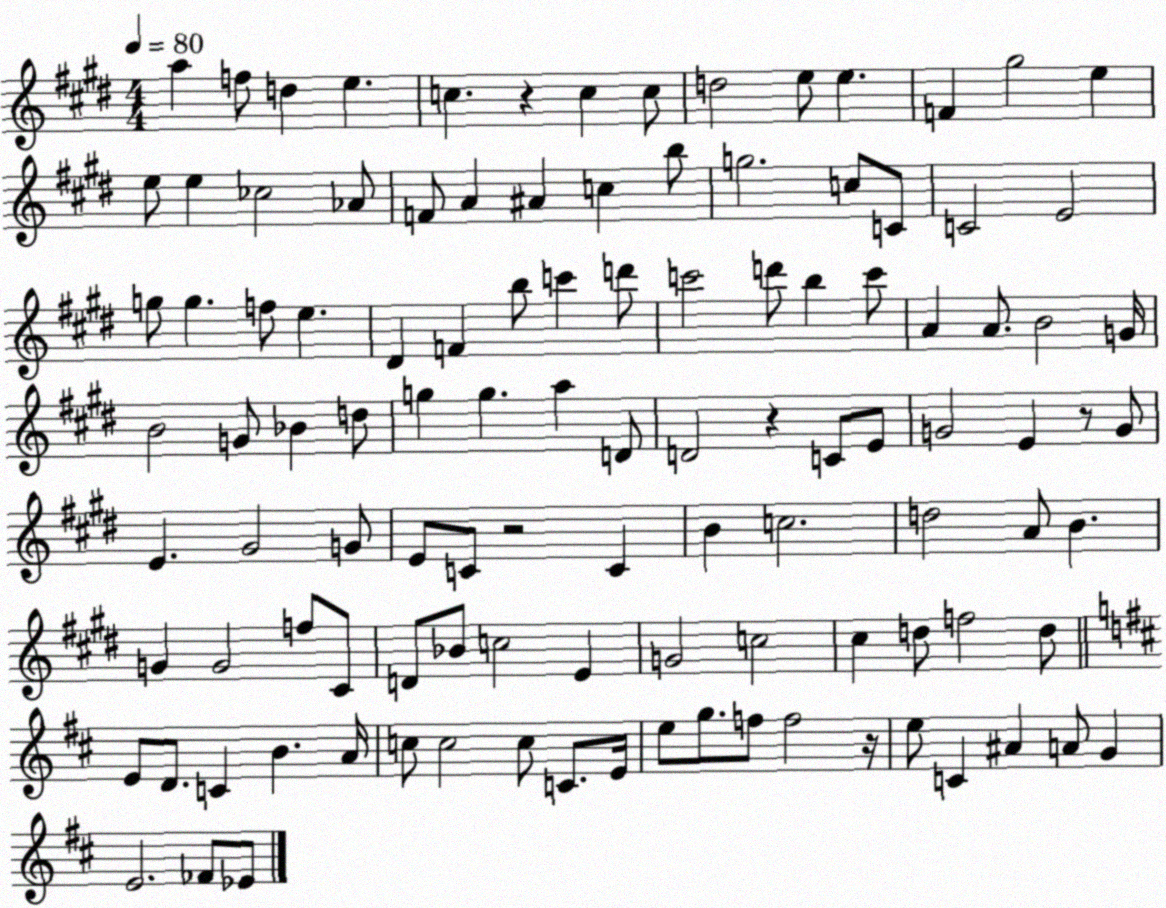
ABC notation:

X:1
T:
M:4/4
L:1/8
Q:1/4=80
K:E
a2 =f =d2 e3 | =c3 z2 =c2 =c | =d4 e e3 | =F2 g4 e2 |
e e2 _c4 _A | =F A2 ^A2 =c2 b | =g6 =c =C | =C4 E4 |
=g =g3 =f e3 | D2 =F2 b =c'2 =d' | =c'4 =d' b2 =c' | A2 A3/2 B4 =G/2 |
B4 =G _B2 =d | =g2 =g3 a2 =D | =D4 z2 =C E | =G4 E2 z =G |
E3 G4 =G | E =C z4 =C2 | B2 =c6 | =d4 A B3 |
=G2 =G4 =f C | =D _B =c4 E2 | =G4 =c4 | c2 =d =f4 =d ||
K:D
E D3/2 =C2 B3 A/2 | =c =c4 =c =C3/2 E/2 | e g3/2 =f =f4 z/2 | e =C2 ^A2 =A G2 |
E6 _F _E |]